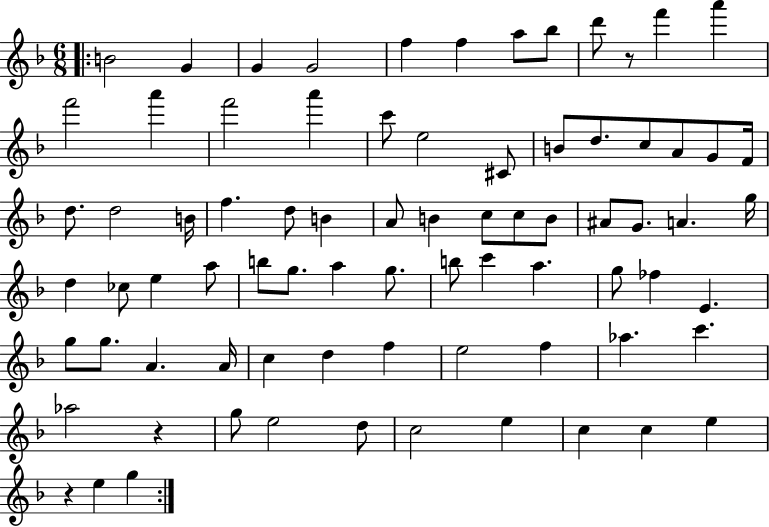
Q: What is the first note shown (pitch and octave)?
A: B4